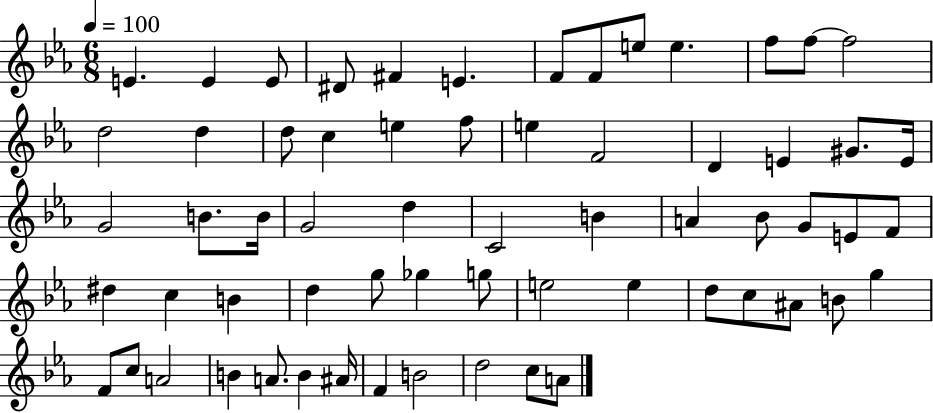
{
  \clef treble
  \numericTimeSignature
  \time 6/8
  \key ees \major
  \tempo 4 = 100
  e'4. e'4 e'8 | dis'8 fis'4 e'4. | f'8 f'8 e''8 e''4. | f''8 f''8~ f''2 | \break d''2 d''4 | d''8 c''4 e''4 f''8 | e''4 f'2 | d'4 e'4 gis'8. e'16 | \break g'2 b'8. b'16 | g'2 d''4 | c'2 b'4 | a'4 bes'8 g'8 e'8 f'8 | \break dis''4 c''4 b'4 | d''4 g''8 ges''4 g''8 | e''2 e''4 | d''8 c''8 ais'8 b'8 g''4 | \break f'8 c''8 a'2 | b'4 a'8. b'4 ais'16 | f'4 b'2 | d''2 c''8 a'8 | \break \bar "|."
}